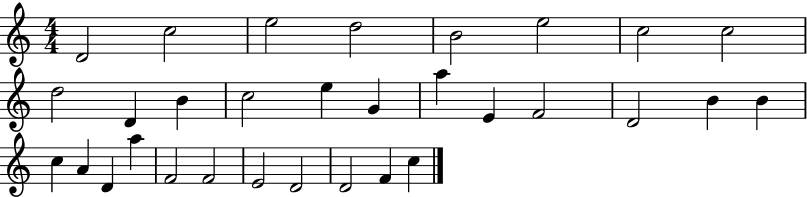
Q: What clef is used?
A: treble